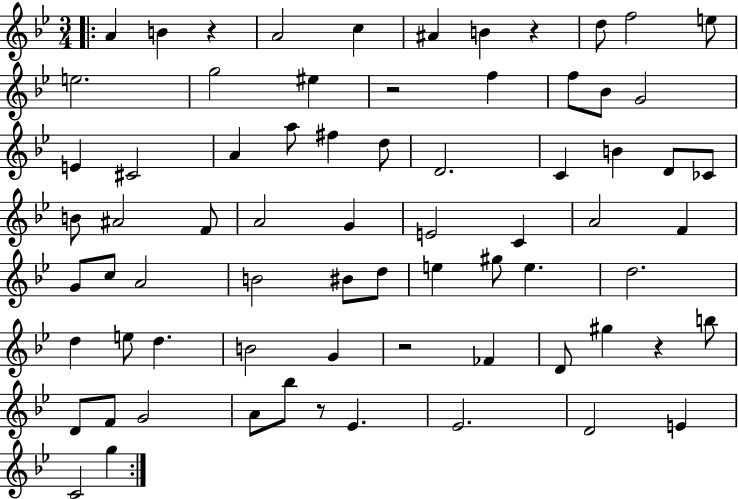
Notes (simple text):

A4/q B4/q R/q A4/h C5/q A#4/q B4/q R/q D5/e F5/h E5/e E5/h. G5/h E#5/q R/h F5/q F5/e Bb4/e G4/h E4/q C#4/h A4/q A5/e F#5/q D5/e D4/h. C4/q B4/q D4/e Cb4/e B4/e A#4/h F4/e A4/h G4/q E4/h C4/q A4/h F4/q G4/e C5/e A4/h B4/h B#4/e D5/e E5/q G#5/e E5/q. D5/h. D5/q E5/e D5/q. B4/h G4/q R/h Fb4/q D4/e G#5/q R/q B5/e D4/e F4/e G4/h A4/e Bb5/e R/e Eb4/q. Eb4/h. D4/h E4/q C4/h G5/q